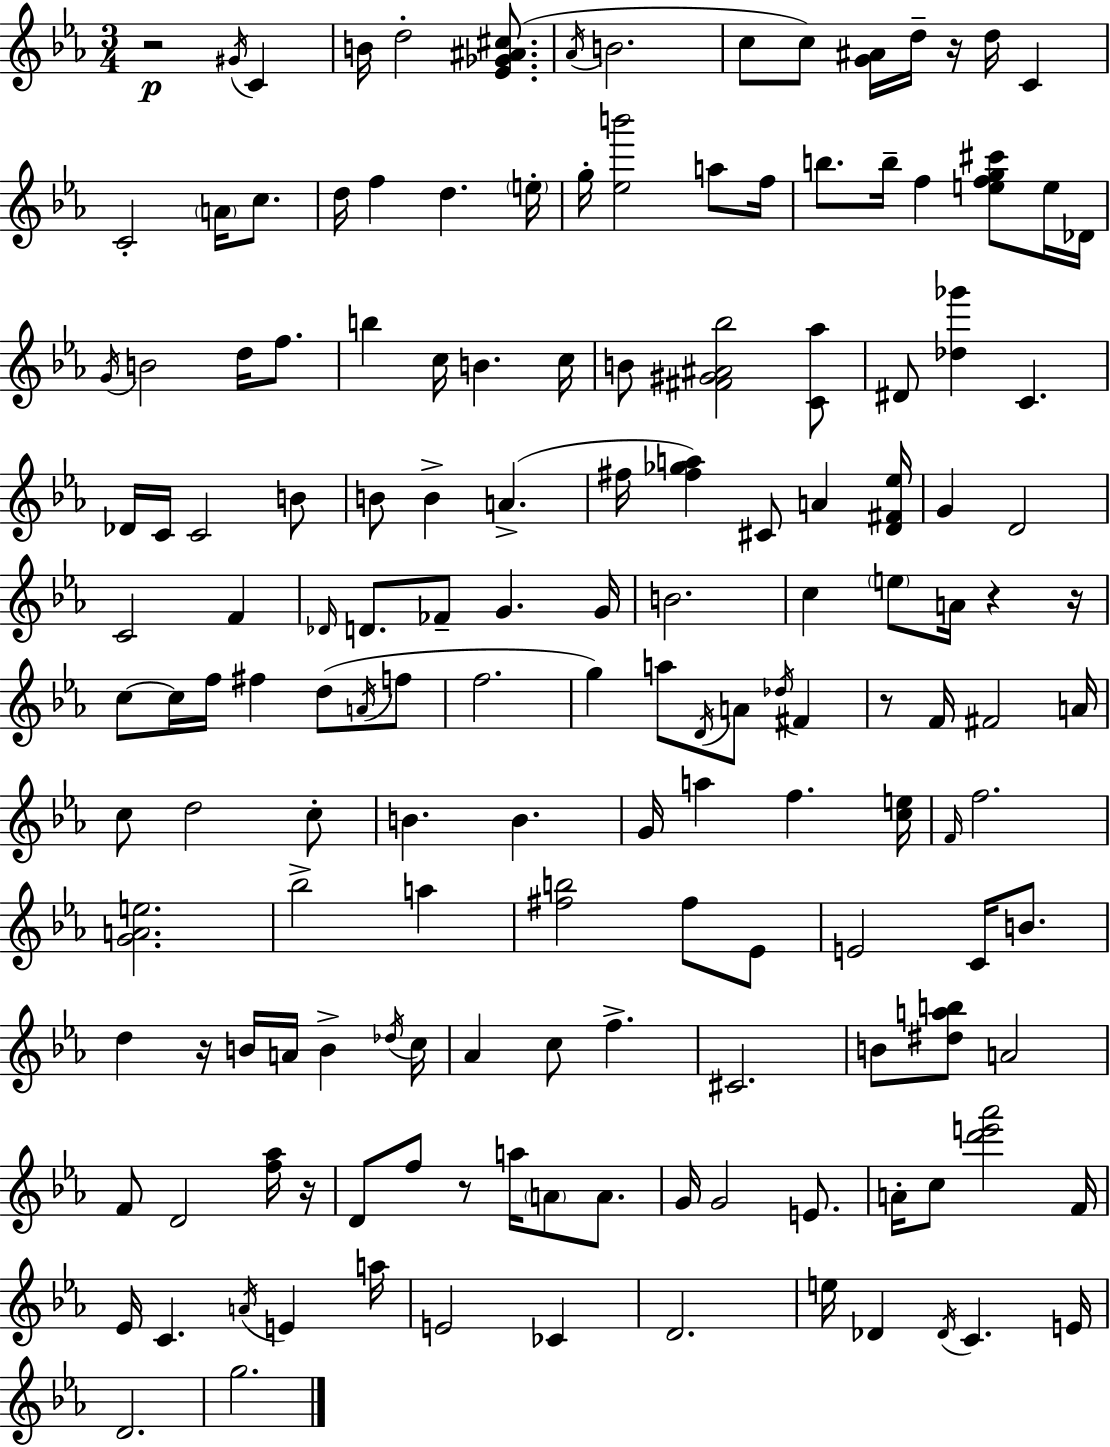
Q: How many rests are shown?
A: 8